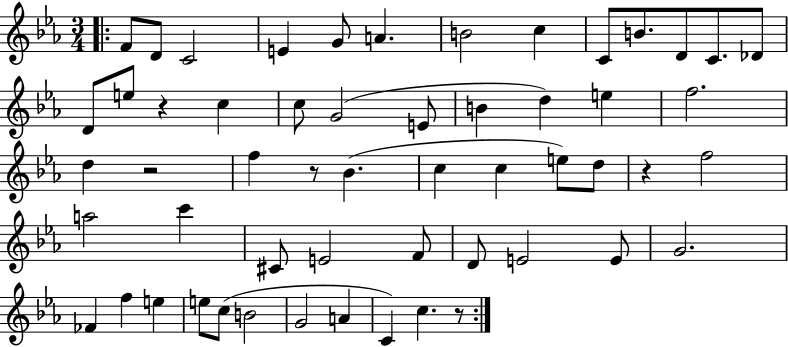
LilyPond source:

{
  \clef treble
  \numericTimeSignature
  \time 3/4
  \key ees \major
  \repeat volta 2 { \bar ".|:" f'8 d'8 c'2 | e'4 g'8 a'4. | b'2 c''4 | c'8 b'8. d'8 c'8. des'8 | \break d'8 e''8 r4 c''4 | c''8 g'2( e'8 | b'4 d''4) e''4 | f''2. | \break d''4 r2 | f''4 r8 bes'4.( | c''4 c''4 e''8) d''8 | r4 f''2 | \break a''2 c'''4 | cis'8 e'2 f'8 | d'8 e'2 e'8 | g'2. | \break fes'4 f''4 e''4 | e''8 c''8( b'2 | g'2 a'4 | c'4) c''4. r8 | \break }
}